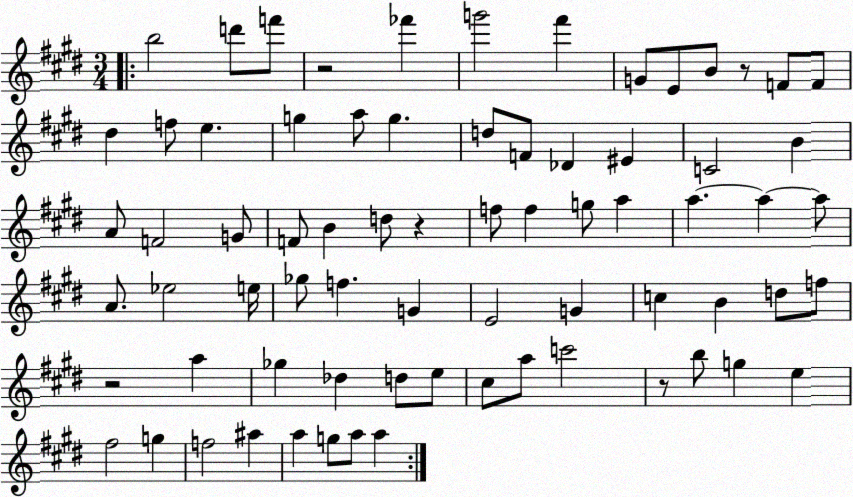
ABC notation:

X:1
T:
M:3/4
L:1/8
K:E
|: b4 =d' =f' | z4 _f'2 | =g'4 f'2 | =G E B z =F =F |
d2 =f e3 | =g2 a =g3 | =d =F _D2 ^E2 | =C4 B2 |
A =F4 =G | =F B2 =d z2 | =f =f2 =g a2 | a3- a2- a |
A3/2 _e4 =e/2 | _g =f3 =G2 | E4 =G2 | =c2 B2 =d =f |
z4 a2 | _g2 _d2 =d e | c a =c'4 | z b =g2 e2 |
f4 =g2 | =f4 ^a2 | a2 =g a a2 :|